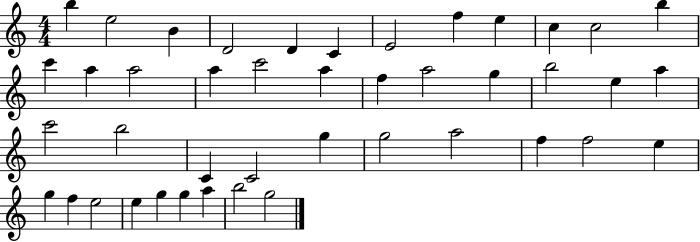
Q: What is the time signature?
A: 4/4